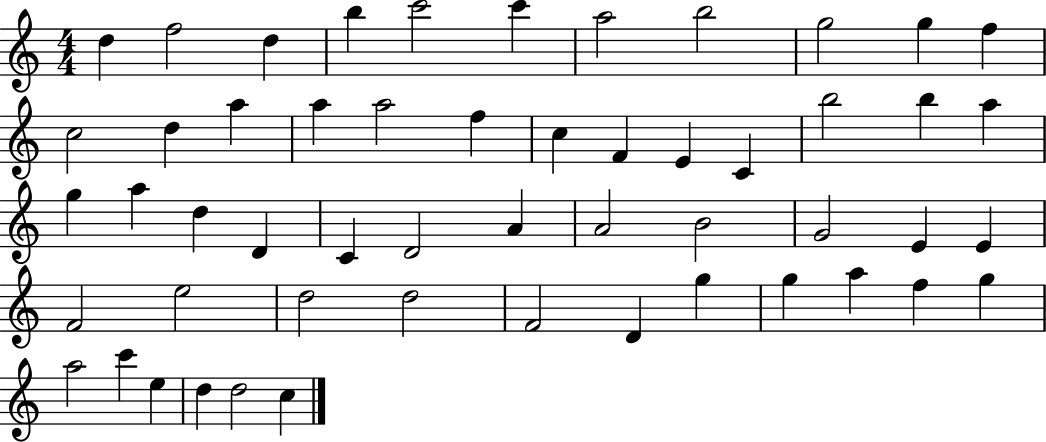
{
  \clef treble
  \numericTimeSignature
  \time 4/4
  \key c \major
  d''4 f''2 d''4 | b''4 c'''2 c'''4 | a''2 b''2 | g''2 g''4 f''4 | \break c''2 d''4 a''4 | a''4 a''2 f''4 | c''4 f'4 e'4 c'4 | b''2 b''4 a''4 | \break g''4 a''4 d''4 d'4 | c'4 d'2 a'4 | a'2 b'2 | g'2 e'4 e'4 | \break f'2 e''2 | d''2 d''2 | f'2 d'4 g''4 | g''4 a''4 f''4 g''4 | \break a''2 c'''4 e''4 | d''4 d''2 c''4 | \bar "|."
}